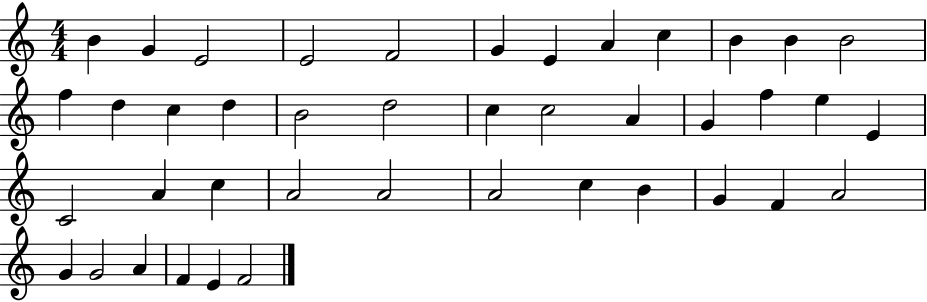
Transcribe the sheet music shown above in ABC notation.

X:1
T:
M:4/4
L:1/8
K:C
B2 G2 E4 | E4 F4 | G2 E2 A2 c2 | B2 B2 B4 |
f2 d2 c2 d2 | B4 d4 | c2 c4 A2 | G2 f2 e2 E2 |
C4 A2 c2 | A4 A4 | A4 c2 B2 | G2 F2 A4 |
G2 G4 A2 | F2 E2 F4 |]